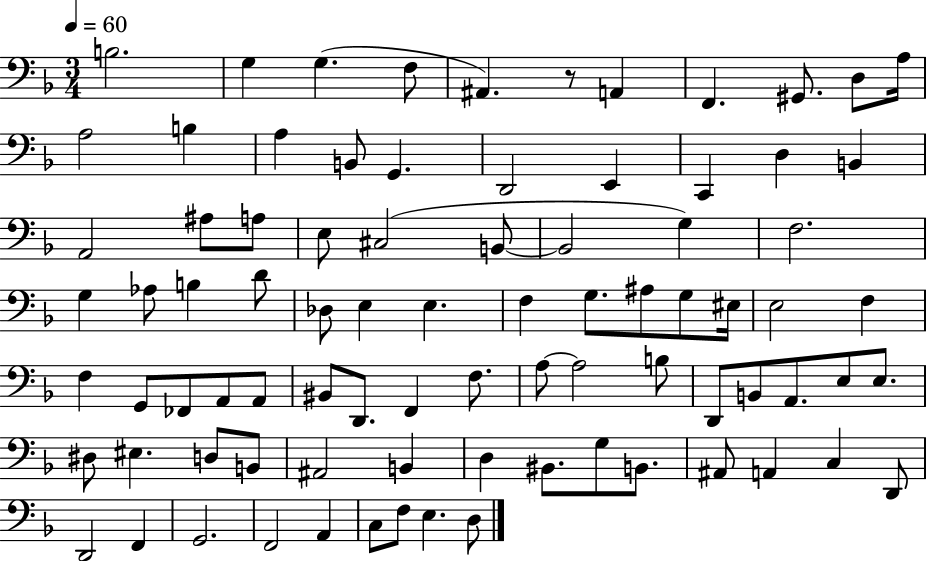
X:1
T:
M:3/4
L:1/8
Q:1/4=60
K:F clef=bass
=B,6 | G,2 (G,3 F, | ^A,,3) z =A,,2 | F,,3 ^G,,3/2 D, A,/2 |
A,4 =B,2 | A,2 =B,, G,,3 | D,,4 E,,2 | C,,2 D,2 =B,,2 |
A,,4 ^A, =A, | E, (^C,4 =B,,- | =B,,4 G,2) | F,6 |
G,2 _A, =B,2 D | _D, E,2 E,3 | F,2 G,3/2 ^A, G, ^E,/2 | E,4 F,2 |
F,2 G,, _F,, A,, A,, | ^B,, D,,3/2 F,,2 F,3/2 | A,- A,4 =B, | D,, =B,, A,,3/2 E, E,3/2 |
^D, ^E,3 =D, =B,, | ^A,,4 =B,,2 | D,2 ^B,,3/2 G, =B,,3/2 | ^A,, =A,,2 C,2 D,, |
D,,4 F,,2 | G,,6 | F,,4 A,,2 | C, F, E,3 D, |]